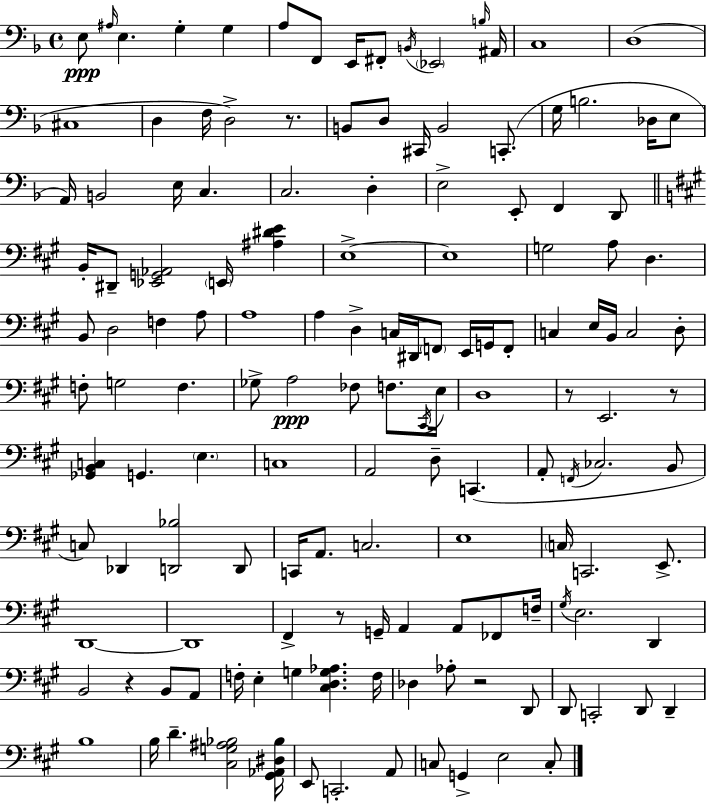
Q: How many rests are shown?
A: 6